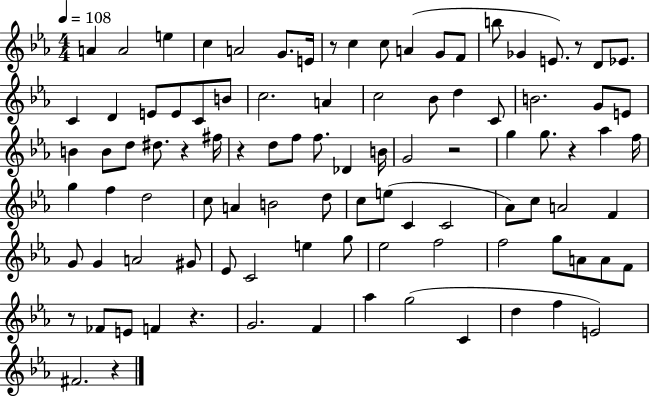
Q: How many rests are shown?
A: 9